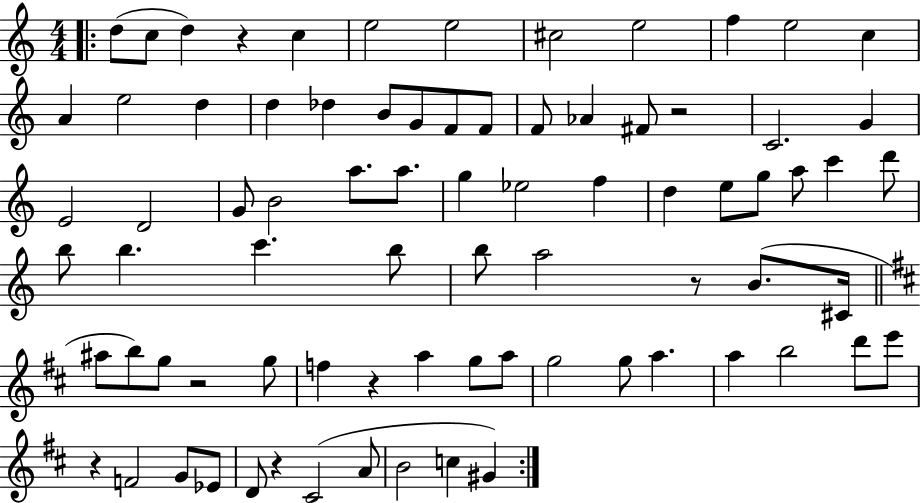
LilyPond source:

{
  \clef treble
  \numericTimeSignature
  \time 4/4
  \key c \major
  \repeat volta 2 { \bar ".|:" d''8( c''8 d''4) r4 c''4 | e''2 e''2 | cis''2 e''2 | f''4 e''2 c''4 | \break a'4 e''2 d''4 | d''4 des''4 b'8 g'8 f'8 f'8 | f'8 aes'4 fis'8 r2 | c'2. g'4 | \break e'2 d'2 | g'8 b'2 a''8. a''8. | g''4 ees''2 f''4 | d''4 e''8 g''8 a''8 c'''4 d'''8 | \break b''8 b''4. c'''4. b''8 | b''8 a''2 r8 b'8.( cis'16 | \bar "||" \break \key d \major ais''8 b''8) g''8 r2 g''8 | f''4 r4 a''4 g''8 a''8 | g''2 g''8 a''4. | a''4 b''2 d'''8 e'''8 | \break r4 f'2 g'8 ees'8 | d'8 r4 cis'2( a'8 | b'2 c''4 gis'4) | }
}